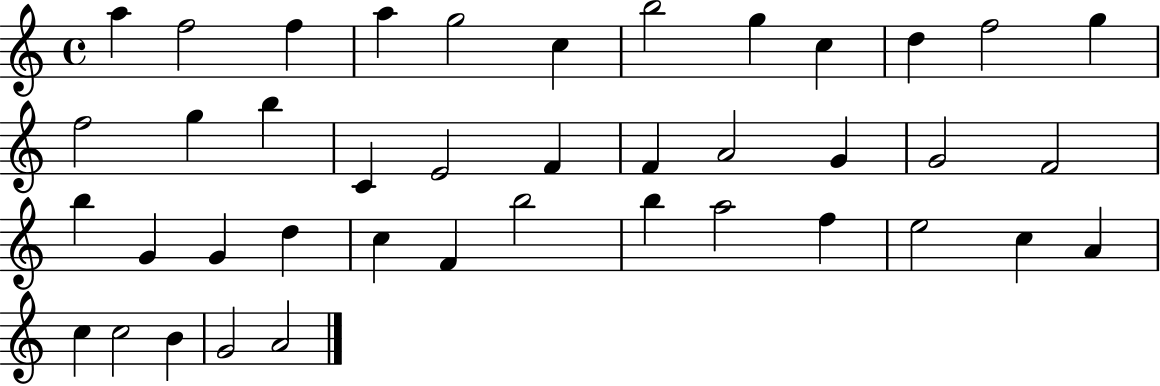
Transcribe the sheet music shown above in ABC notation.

X:1
T:
M:C
L:1/8
K:C
a2 f4 f2 | a2 g4 c2 | b4 g2 c2 | d2 f4 g2 |
f4 g2 b2 | C2 E4 F2 | F2 A4 G2 | G4 F4 |
b2 G2 G2 d2 | c2 F2 b4 | b2 a4 f2 | e4 c2 A2 |
c2 c4 B2 | G4 A4 |]